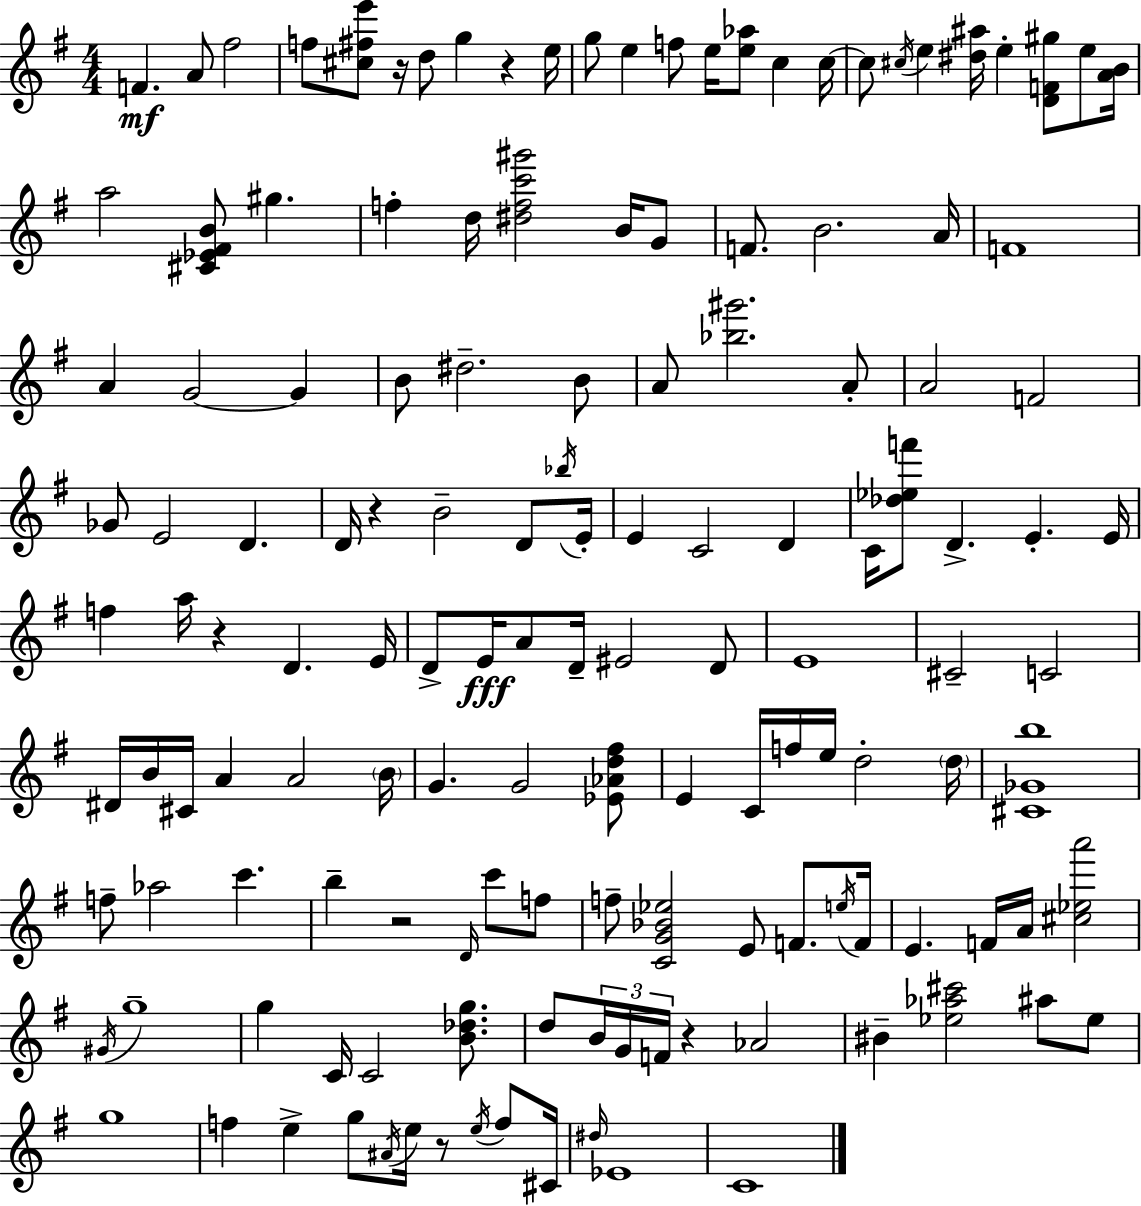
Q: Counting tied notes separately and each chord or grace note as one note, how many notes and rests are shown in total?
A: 142